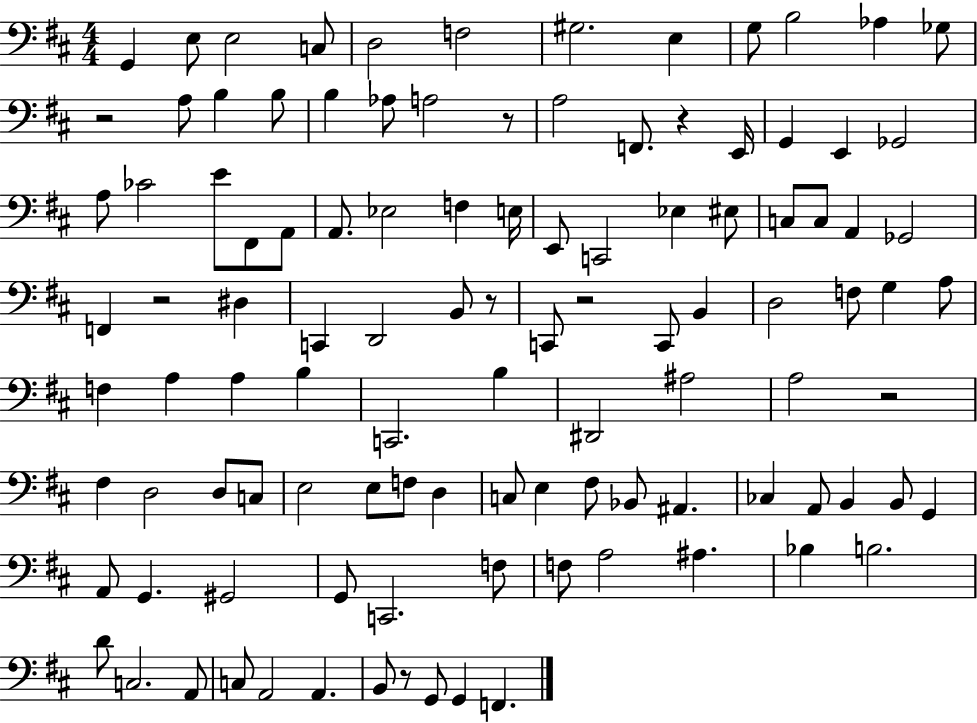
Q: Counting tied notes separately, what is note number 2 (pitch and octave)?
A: E3